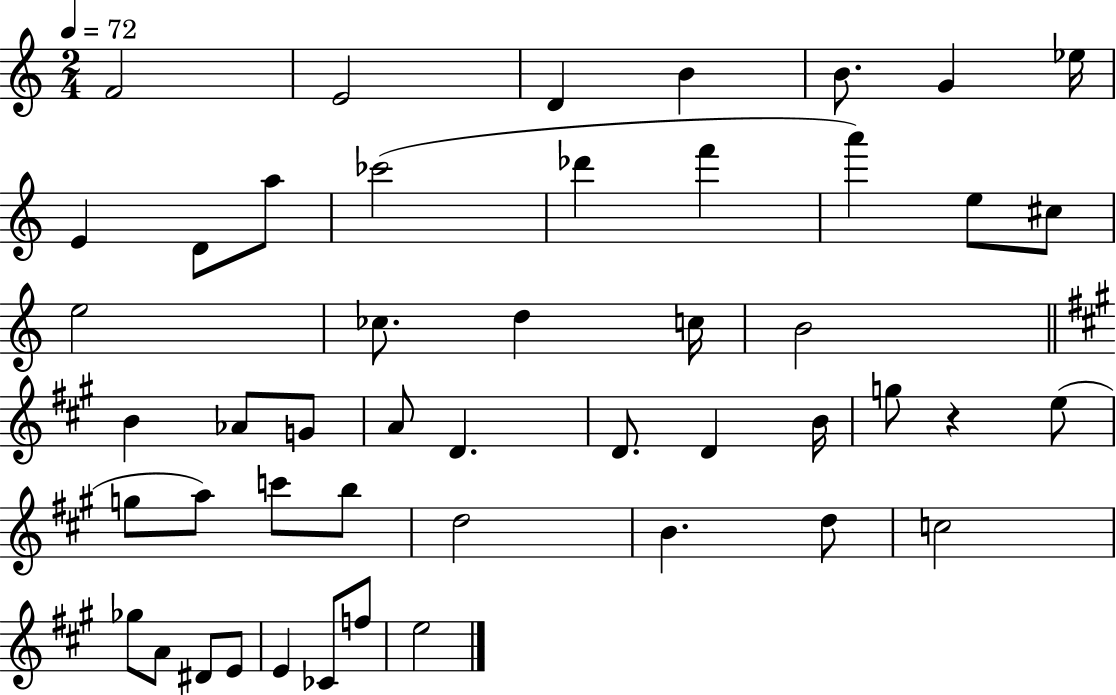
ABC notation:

X:1
T:
M:2/4
L:1/8
Q:1/4=72
K:C
F4 | E4 | D2 B2 | B3/2 G2 _e/2 |
E2 D a | (_c'4 | _d'2 f'2 | a'2) e ^c |
e4 | _c3/2 d2 =c/2 | B4 ||
K:A
B2 _A =G | A D3 | D3/2 D2 B/2 | =g z2 (e |
=g a) =c' b | d4 | B3 d | =c4 |
_g A ^D E | E2 _C =f | e4 |]